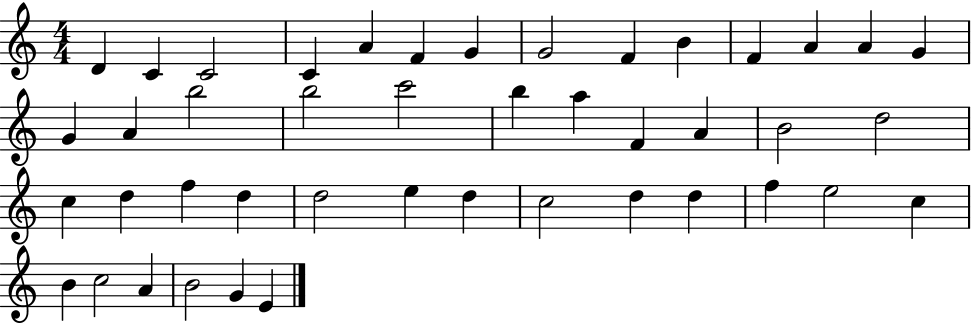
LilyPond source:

{
  \clef treble
  \numericTimeSignature
  \time 4/4
  \key c \major
  d'4 c'4 c'2 | c'4 a'4 f'4 g'4 | g'2 f'4 b'4 | f'4 a'4 a'4 g'4 | \break g'4 a'4 b''2 | b''2 c'''2 | b''4 a''4 f'4 a'4 | b'2 d''2 | \break c''4 d''4 f''4 d''4 | d''2 e''4 d''4 | c''2 d''4 d''4 | f''4 e''2 c''4 | \break b'4 c''2 a'4 | b'2 g'4 e'4 | \bar "|."
}